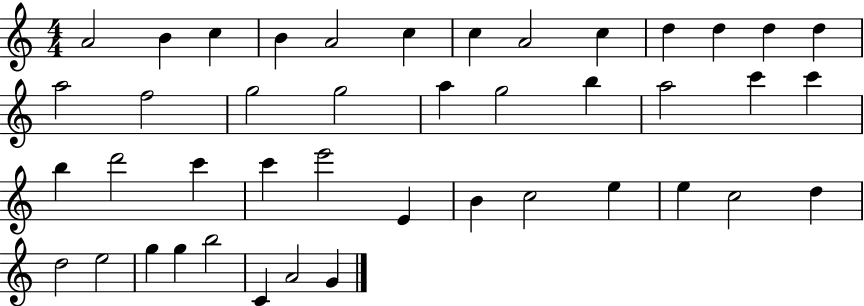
{
  \clef treble
  \numericTimeSignature
  \time 4/4
  \key c \major
  a'2 b'4 c''4 | b'4 a'2 c''4 | c''4 a'2 c''4 | d''4 d''4 d''4 d''4 | \break a''2 f''2 | g''2 g''2 | a''4 g''2 b''4 | a''2 c'''4 c'''4 | \break b''4 d'''2 c'''4 | c'''4 e'''2 e'4 | b'4 c''2 e''4 | e''4 c''2 d''4 | \break d''2 e''2 | g''4 g''4 b''2 | c'4 a'2 g'4 | \bar "|."
}